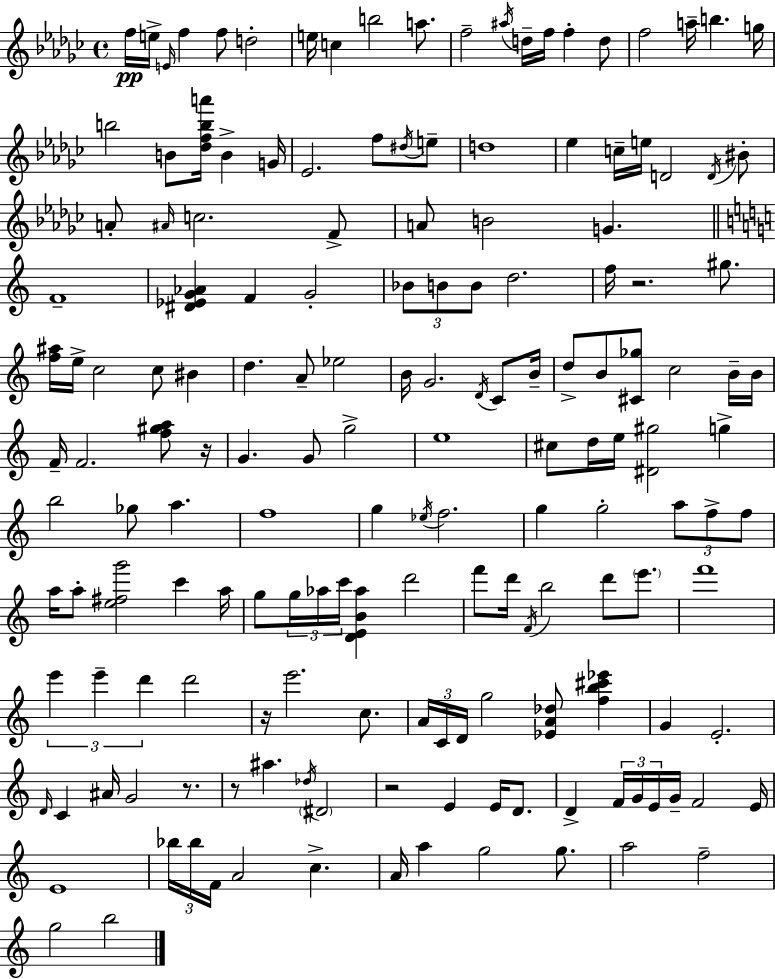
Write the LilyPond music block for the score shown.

{
  \clef treble
  \time 4/4
  \defaultTimeSignature
  \key ees \minor
  f''16\pp e''16-> \grace { e'16 } f''4 f''8 d''2-. | e''16 c''4 b''2 a''8. | f''2-- \acciaccatura { ais''16 } d''16-- f''16 f''4-. d''8 | f''2 a''16-- b''4. g''16 | \break b''2 b'8 <des'' f'' b'' a'''>16 b'4-> g'16 | ees'2. f''8 \acciaccatura { dis''16 } e''8-- | d''1 | ees''4 c''16-- e''16 d'2 \acciaccatura { d'16 } bis'8-. | \break a'8-. \grace { ais'16 } c''2. f'8-> | a'8 b'2 g'4. | \bar "||" \break \key a \minor f'1-- | <dis' ees' g' aes'>4 f'4 g'2-. | \tuplet 3/2 { bes'8 b'8 b'8 } d''2. | f''16 r2. gis''8. | \break <f'' ais''>16 e''16-> c''2 c''8 bis'4 | d''4. a'8-- ees''2 | b'16 g'2. \acciaccatura { d'16 } c'8 b'16-- | d''8-> b'8 <cis' ges''>8 c''2 b'16-- b'16 | \break f'16-- f'2. <f'' gis'' a''>8 r16 | g'4. g'8 g''2-> | e''1 | cis''8 d''16 e''16 <dis' gis''>2 g''4-> | \break b''2 ges''8 a''4. | f''1 | g''4 \acciaccatura { ees''16 } f''2. | g''4 g''2-. \tuplet 3/2 { a''8 f''8-> f''8 } | \break a''16 a''8-. <e'' fis'' g'''>2 c'''4 a''16 | g''8 \tuplet 3/2 { g''16 aes''16 c'''16 } <d' e' b' aes''>4 d'''2 | f'''8 d'''16 \acciaccatura { f'16 } b''2 d'''8 \parenthesize e'''8. | f'''1 | \break \tuplet 3/2 { e'''4 e'''4-- d'''4 } d'''2 | r16 e'''2. c''8. | \tuplet 3/2 { a'16 c'16 d'16 } g''2 <ees' a' des''>8 <f'' b'' cis''' ees'''>4 | g'4 e'2.-. | \break \grace { d'16 } c'4 ais'16 g'2 r8. | r8 ais''4. \acciaccatura { des''16 } \parenthesize dis'2 | r2 e'4 e'16 d'8. | d'4-> \tuplet 3/2 { f'16 g'16 e'16 } g'16-- f'2 e'16 | \break e'1 | \tuplet 3/2 { bes''16 bes''16 f'16 } a'2 c''4.-> | a'16 a''4 g''2 g''8. | a''2 f''2-- | \break g''2 b''2 | \bar "|."
}